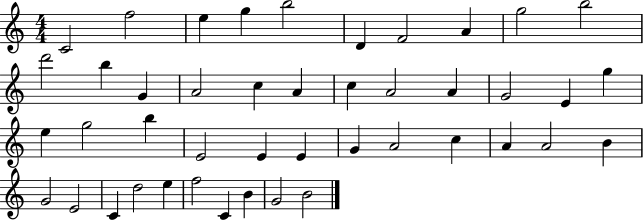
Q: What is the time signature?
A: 4/4